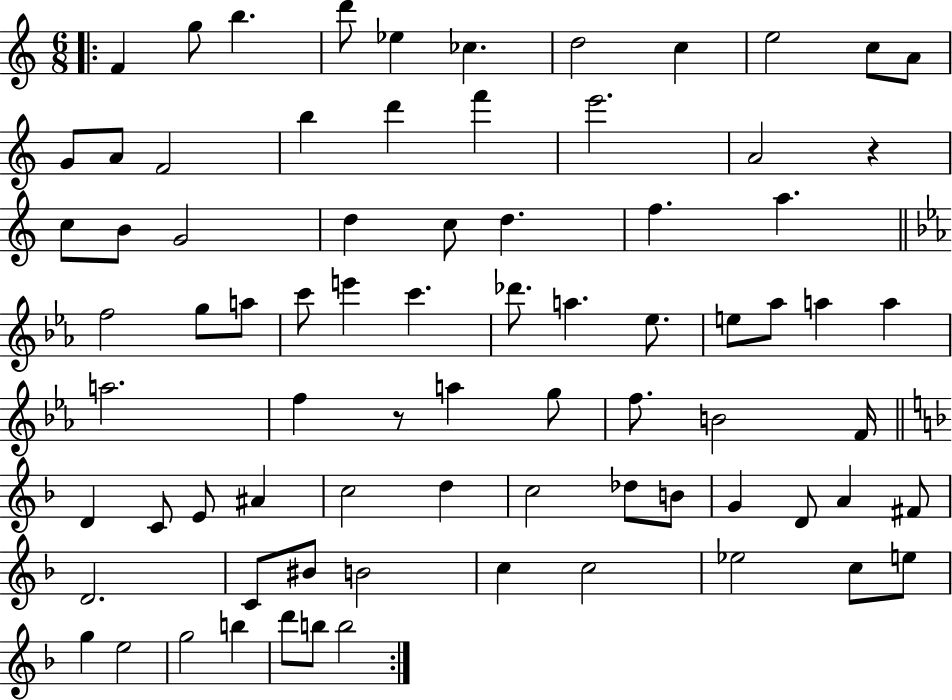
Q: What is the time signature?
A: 6/8